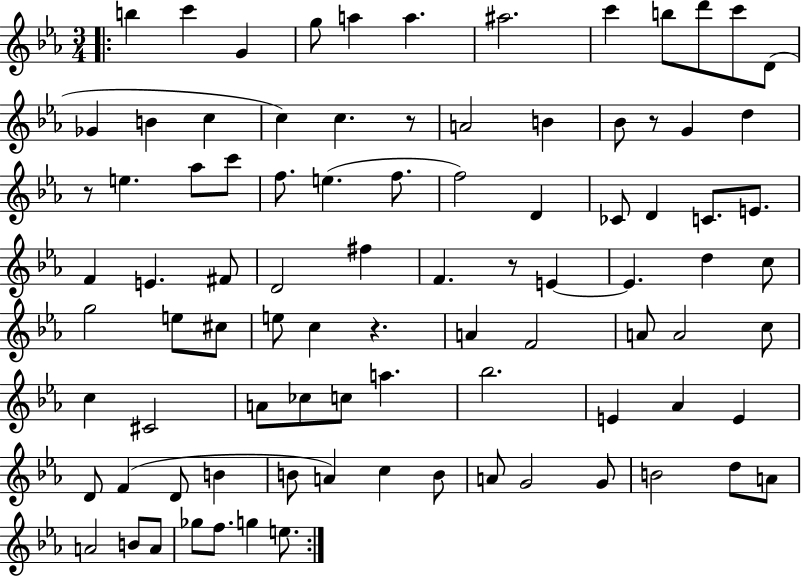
X:1
T:
M:3/4
L:1/8
K:Eb
|: =b2 c'2 G2 | g =a2 =a3 | ^a6 | c'2 =b d' c' (D |
_G2 =B2 c2 | c2) c3 z | =A4 =B2 | B z G2 d2 |
z =e3 a c' | f3/2 (=e3 f3/2 | f4) D2 | _C D2 =C3/2 =E3/2 |
F2 =E3 ^F | D4 ^f2 | F3 z =E2- | =E3 d2 c |
g4 =e ^c | =e c2 z3 | =A2 F4 | =A =A4 c |
c2 ^C4 | =A _c =c =a3 | b6 | =E2 A2 =E2 |
D (F2 D =B2 | =B =A2) c2 =B | =A G4 G | =B4 d =A |
=A4 =B =A | _g f3/2 =g2 =e3/2 :|